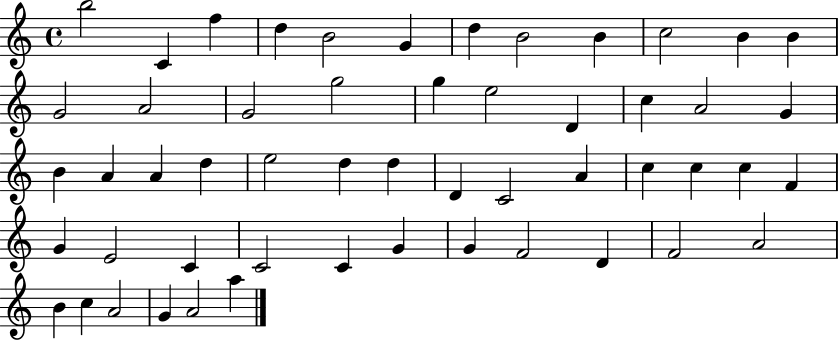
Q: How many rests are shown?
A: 0